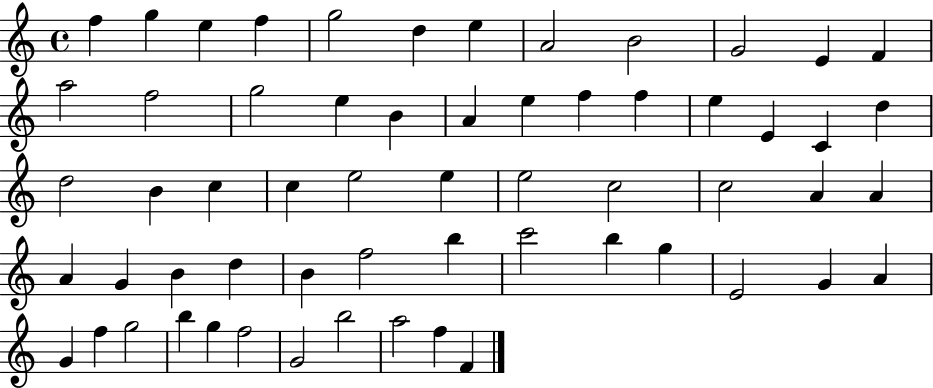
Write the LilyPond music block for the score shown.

{
  \clef treble
  \time 4/4
  \defaultTimeSignature
  \key c \major
  f''4 g''4 e''4 f''4 | g''2 d''4 e''4 | a'2 b'2 | g'2 e'4 f'4 | \break a''2 f''2 | g''2 e''4 b'4 | a'4 e''4 f''4 f''4 | e''4 e'4 c'4 d''4 | \break d''2 b'4 c''4 | c''4 e''2 e''4 | e''2 c''2 | c''2 a'4 a'4 | \break a'4 g'4 b'4 d''4 | b'4 f''2 b''4 | c'''2 b''4 g''4 | e'2 g'4 a'4 | \break g'4 f''4 g''2 | b''4 g''4 f''2 | g'2 b''2 | a''2 f''4 f'4 | \break \bar "|."
}